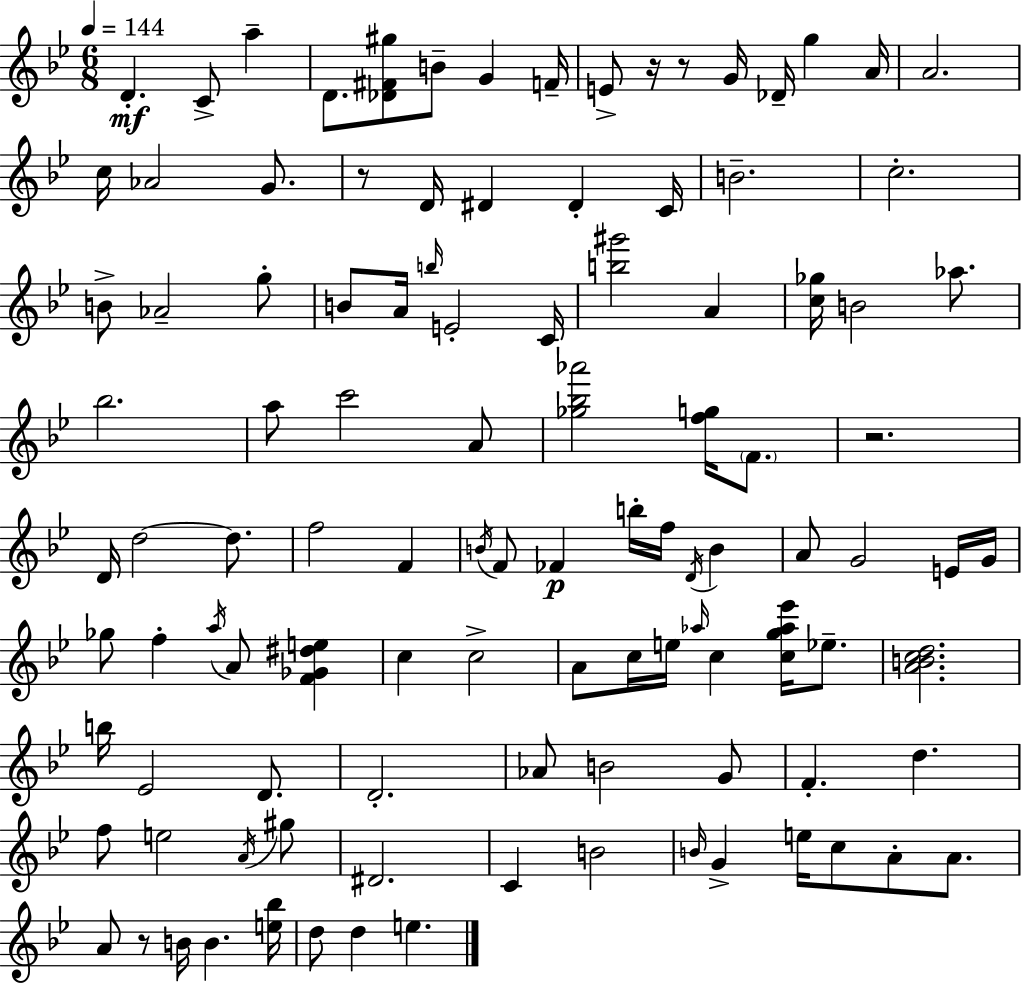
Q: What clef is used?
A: treble